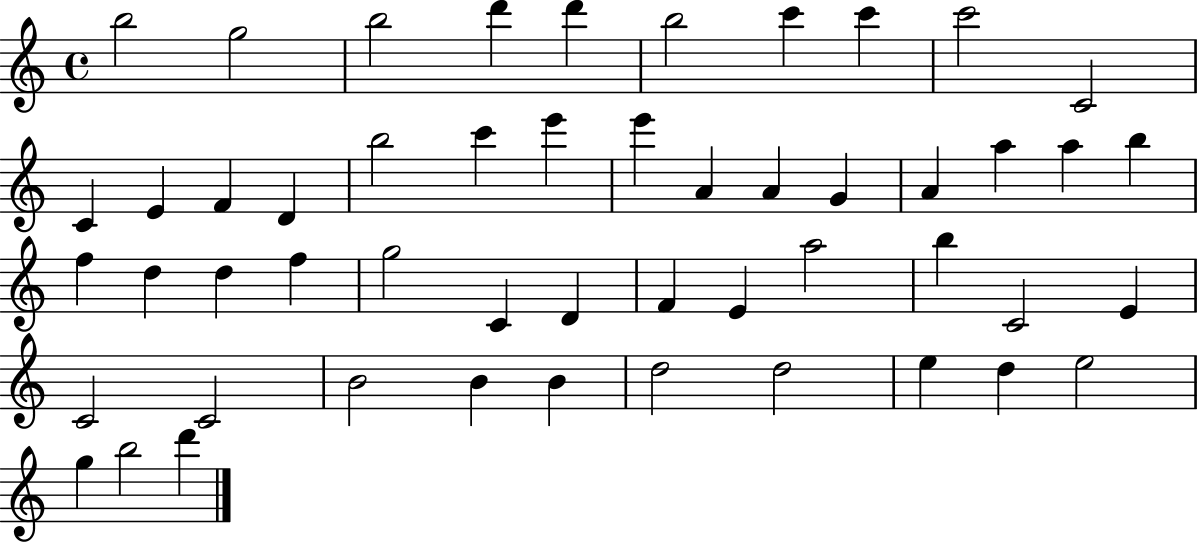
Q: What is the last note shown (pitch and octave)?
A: D6